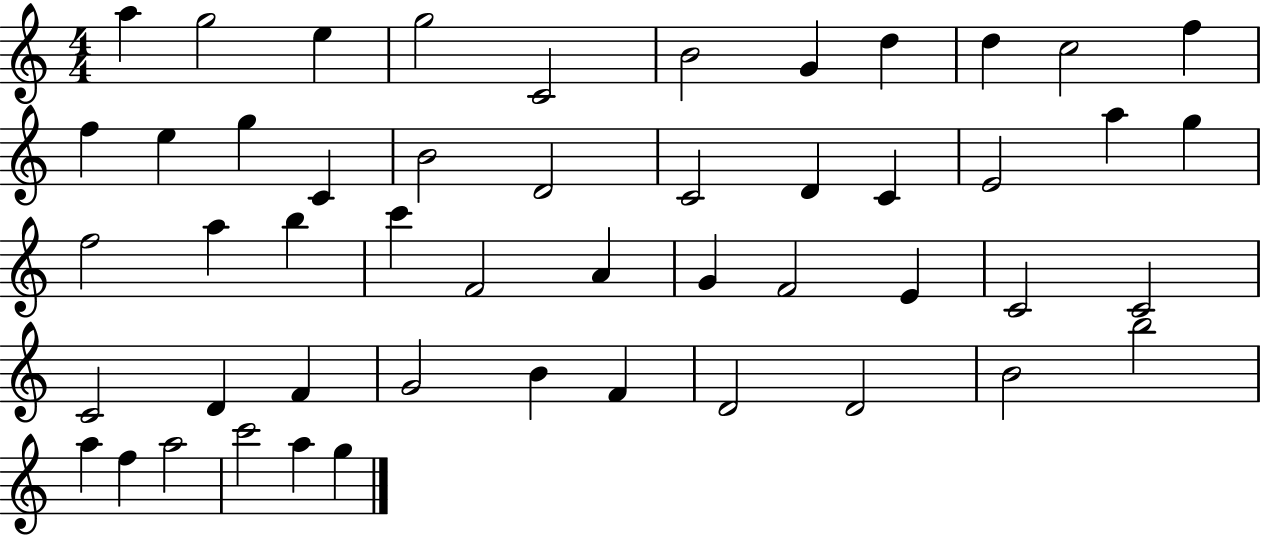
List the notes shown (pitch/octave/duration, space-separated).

A5/q G5/h E5/q G5/h C4/h B4/h G4/q D5/q D5/q C5/h F5/q F5/q E5/q G5/q C4/q B4/h D4/h C4/h D4/q C4/q E4/h A5/q G5/q F5/h A5/q B5/q C6/q F4/h A4/q G4/q F4/h E4/q C4/h C4/h C4/h D4/q F4/q G4/h B4/q F4/q D4/h D4/h B4/h B5/h A5/q F5/q A5/h C6/h A5/q G5/q